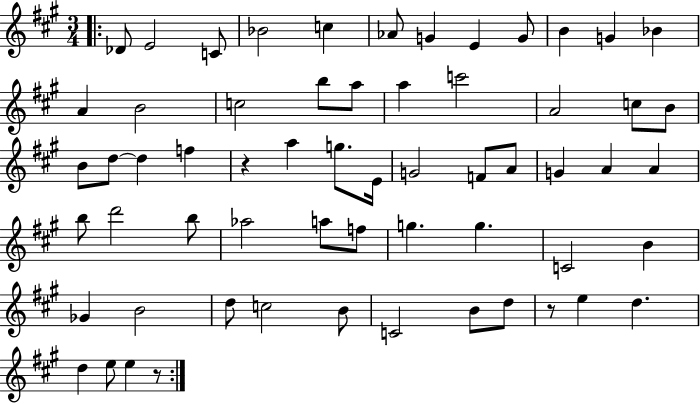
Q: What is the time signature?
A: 3/4